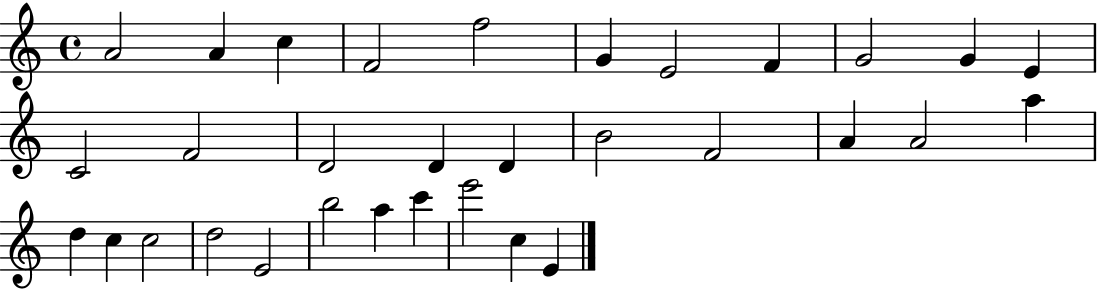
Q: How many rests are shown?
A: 0